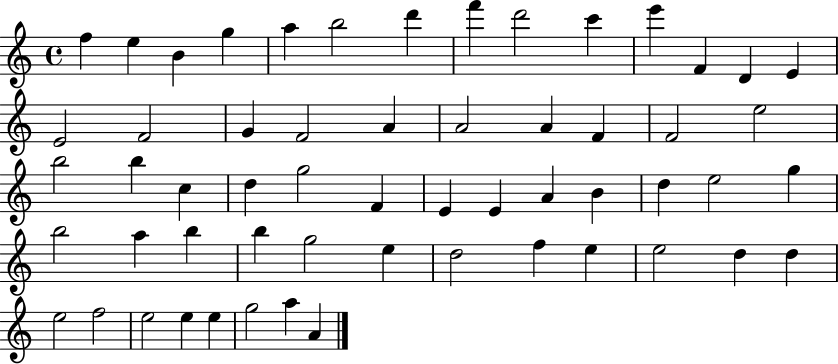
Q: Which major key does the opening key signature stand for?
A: C major